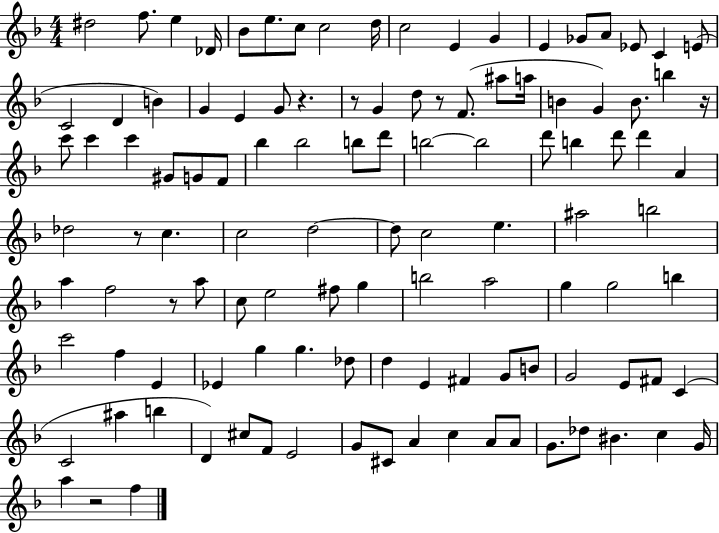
D#5/h F5/e. E5/q Db4/s Bb4/e E5/e. C5/e C5/h D5/s C5/h E4/q G4/q E4/q Gb4/e A4/e Eb4/e C4/q E4/e C4/h D4/q B4/q G4/q E4/q G4/e R/q. R/e G4/q D5/e R/e F4/e. A#5/e A5/s B4/q G4/q B4/e. B5/q R/s C6/e C6/q C6/q G#4/e G4/e F4/e Bb5/q Bb5/h B5/e D6/e B5/h B5/h D6/e B5/q D6/e D6/q A4/q Db5/h R/e C5/q. C5/h D5/h D5/e C5/h E5/q. A#5/h B5/h A5/q F5/h R/e A5/e C5/e E5/h F#5/e G5/q B5/h A5/h G5/q G5/h B5/q C6/h F5/q E4/q Eb4/q G5/q G5/q. Db5/e D5/q E4/q F#4/q G4/e B4/e G4/h E4/e F#4/e C4/q C4/h A#5/q B5/q D4/q C#5/e F4/e E4/h G4/e C#4/e A4/q C5/q A4/e A4/e G4/e. Db5/e B#4/q. C5/q G4/s A5/q R/h F5/q